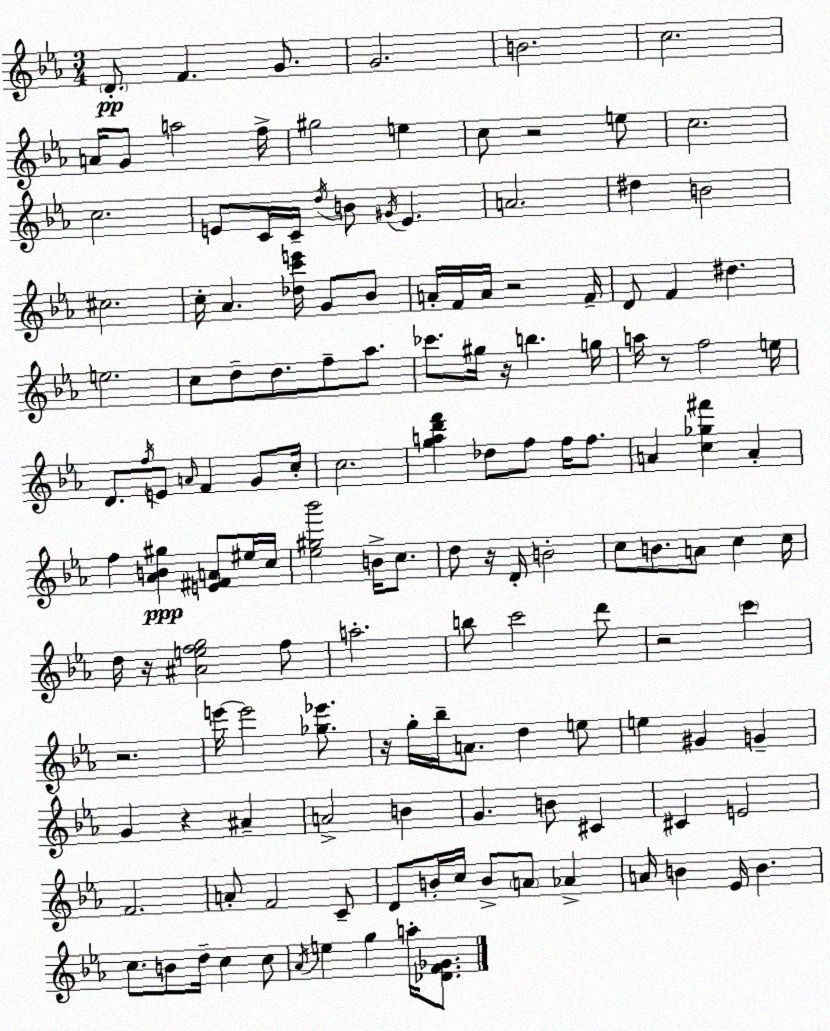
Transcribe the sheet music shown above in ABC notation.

X:1
T:
M:3/4
L:1/8
K:Cm
!pp!.D3/2 F3 G3/2 | G6 | =B6 | c6 |
=A/2 G =a4 !accent!f/2 | ^g4 =e2 | c z4 =e | c6 |
c6 | =E C/2 !tenuto!C/2 {/d/2} =B {/^G/2} =E3 | =A6 | ^d2 =B4 |
^c6 | .c/2 A3 [_dc'=e']/2 G B | .=A/2 F/2 =A/2 z4 !tenuto!F/2 | D F2 ^d3 |
=e6 | c !tenuto!d d3/2 !tenuto!f a3/2 | _c'3/2 ^g/2 z/2 =b3 =g/2 | =a/2 z f4 =e/2 |
D3/2 {/f/2} =E {=A/2} F2 G .c/2 | c6 | [g=ad'f']2 _d f f/2 f3/2 | =A2 [c_g^f']2 .=A2 |
f2 !ppp![A=B^g]2 [=E^F=A] ^e/2 c/2 | [e^gb']4 !accent!=B/2 c3/2 | d z/2 .D/2 .=B4 | c =B3/2 =A c2 c/2 |
d/2 z/2 [^A=efg]4 f | .=a6 | =b c'4 d' | z4 c'2 |
z6 | =e'/2- =e'4 [_g_e']3/2 | z/2 .g/2 !tenuto!b/2 =A3/2 d2 =e | =e2 ^G2 !tenuto!=G2 |
G2 z2 !tenuto!^A2 | !accent!=A4 =B2 | G3 =B ^C2 | ^C2 =E4 |
F6 | .=A F4 !tenuto!C | D .=B/2 c/2 !accent!=B =A !accent!_A2 | =A/2 =B2 E/2 =B3 |
c3/2 =B !tenuto!d/2 c2 c | {/A/2} =e2 g2 .=a/2 [_DF_G]3/2 |]